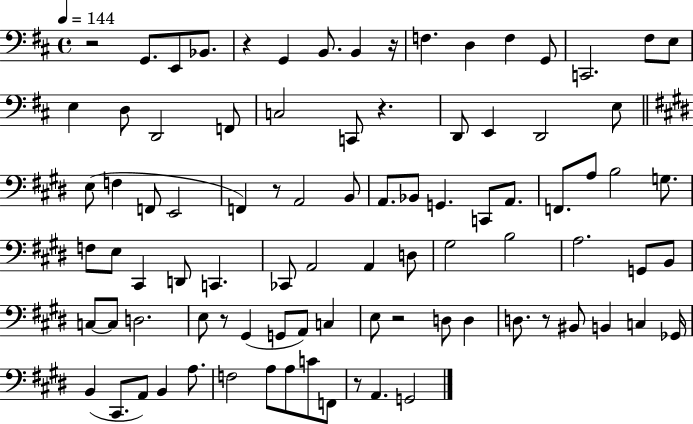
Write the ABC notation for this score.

X:1
T:
M:C
L:1/8
Q:1/4=144
K:D clef=bass
z4 G,,3/2 E,, _B,,3/2 | z2 G,,2 B,,3/2 B,,2 z/2 | =F,3 D,2 =F,2 G,, | =C,,6 F, E, |
E,2 D, D,,4 =F,, | =C,4 =C,, z3 | D,, E,,2 D,,4 E, ||
K:E clef=bass
(E, =F,2 =F,, E,,4 | =F,,2) z A,,4 B,, | A,,3/2 _B,, =G,,3 =C,, A,,3/2 | =F,,3/2 A, B,4 =G,3/2 |
=F, E, C,,2 =D,, =C,,3 | _C,, A,,4 A,,2 =D, | G,4 B,4 | A,6 =G,, B,, |
=C,- =C, =D,6 | E, z (G,,2 =G,, A,,) =C,2 | E, z4 =D, =D,2 | =D,3/2 z ^B,, =B,,2 =C,2 _G,,/2 |
(B,,2 C,,3/2 A,,) B,,2 A,3/2 | =F,4 A, A, =C =F,, | z A,,3 =G,,4 |]